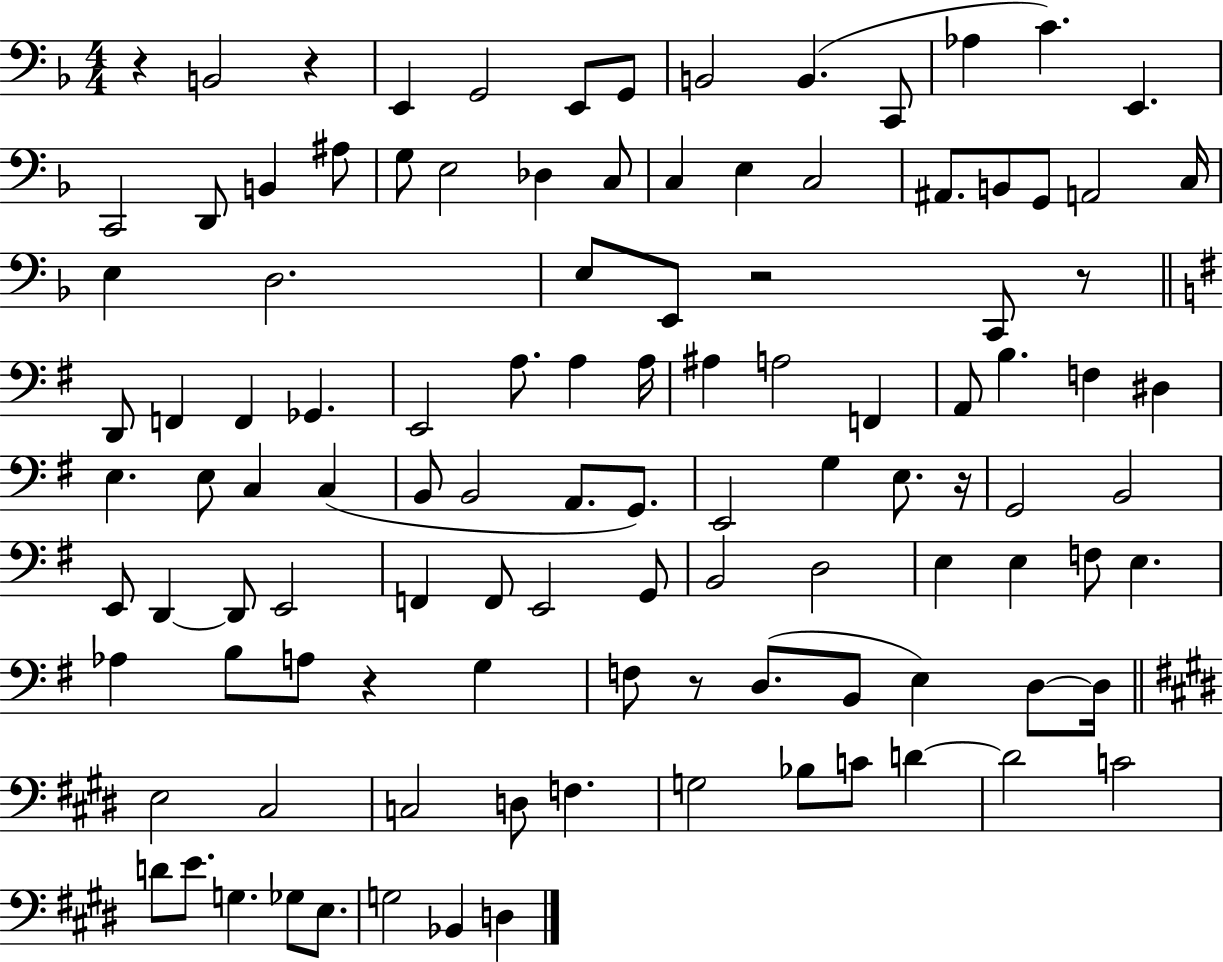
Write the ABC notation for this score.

X:1
T:
M:4/4
L:1/8
K:F clef=bass
z2 =B,,4 z2 | E,,2 G,,4 E,, G,, | =B,,4 (=B,,3 C,, | _A,2 C3) E,,3 |
C,,4 D,, =B,,2 ^A, | G, E,4 _D,2 C, | C,2 E,2 C,4 | ^A,,3/2 =B,, G,, =A,,4 C,/2 |
E,2 D,6 | E, E,, z4 C,, z ||
K:G clef=bass
D,, =F,,2 =F,,2 _G,,3 | E,,4 A,3/2 A,2 A,/2 | ^A,2 =A,4 =F,,2 | A,, B,3 =F,2 ^D,2 |
E,3 E, C,2 (C,2 | B,, B,,4 A,,3/2 G,,3/2) | E,,4 G,2 E,3/2 z/2 | G,,4 B,,4 |
E,, D,,2- D,, E,,4 | =F,,2 =F,, E,,4 G,, | B,,4 D,4 | E,2 E,2 =F, E,3 |
_A,2 B, =A, z2 G,2 | =F, z (D,3/2 B,, E,2) D,- D,/2 ||
K:E clef=bass
E,4 C,4 | =C,4 =D, =F,3 | =G,4 _B, =C =D2- | =D4 =C4 |
=D E3/2 =G,3 _G, E,3/2 | =G,4 _B,,2 =D,2 |]